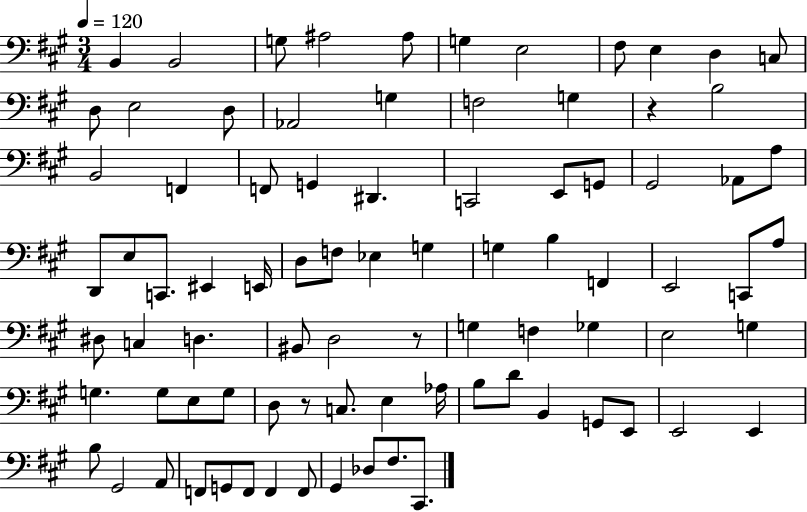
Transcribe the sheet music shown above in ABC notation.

X:1
T:
M:3/4
L:1/8
Q:1/4=120
K:A clef=bass
B,,2 B,,4 | =G, ^A,4 ^A, | =G,2 E,4 | F, E,2 D,2 =C, |
D, E,4 D, | _A,,4 =G,2 | =F,4 =G,2 | z2 B,4 |
B,,4 =F,,2 | =F,, =G,,2 ^D,,3 | =C,,4 E,, =G,, | G,,4 _A,, =A, |
D,, E, =C,,3/2 ^E,,2 =E,,/2 | D, =F, _E,2 =G,2 | =G,2 B,2 =F,,2 | E,,4 =C,, A, |
^D, =C,2 =D,3 | ^B,, D,4 z | =G,2 =F,2 _G,2 | E,4 =G,2 |
=G,3 =G, E, =G, | D, z =C,3/2 E,2 _A,/2 | B, D B,,2 =G,, E,, | E,,4 E,,2 |
B, G,,4 A,, | =F,, =G,, =F,, =F,,2 =F,, | G,,2 _D, F,3/2 C,,3/2 |]